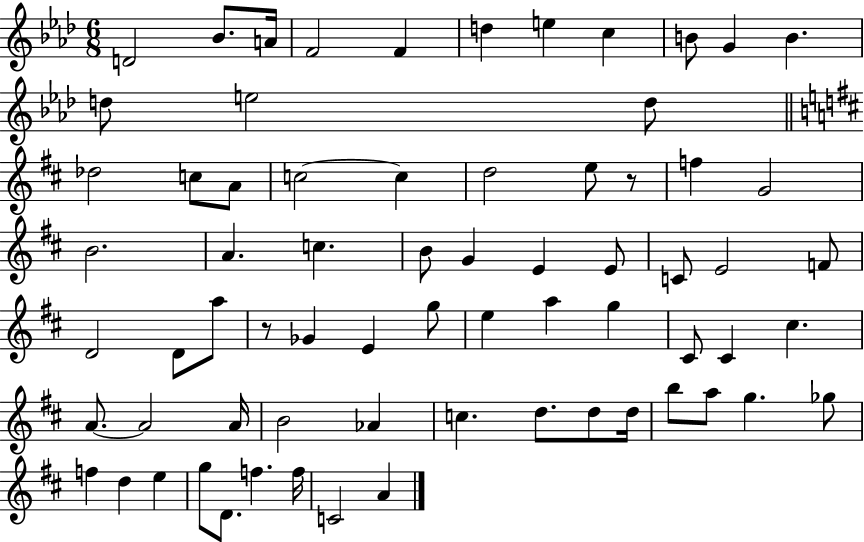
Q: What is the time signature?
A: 6/8